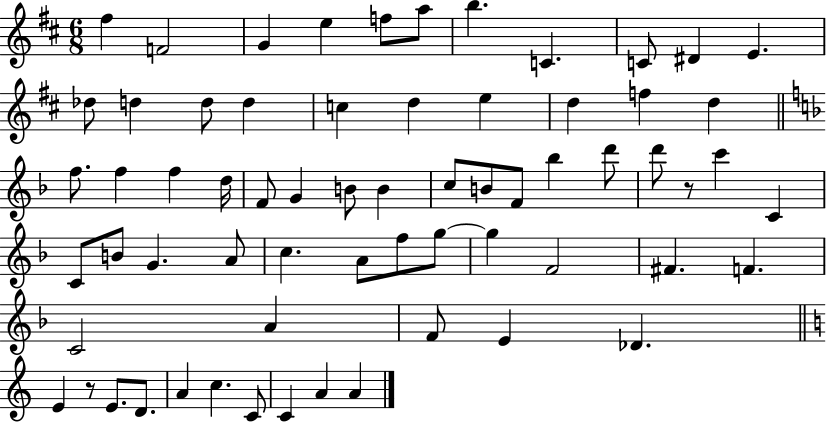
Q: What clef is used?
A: treble